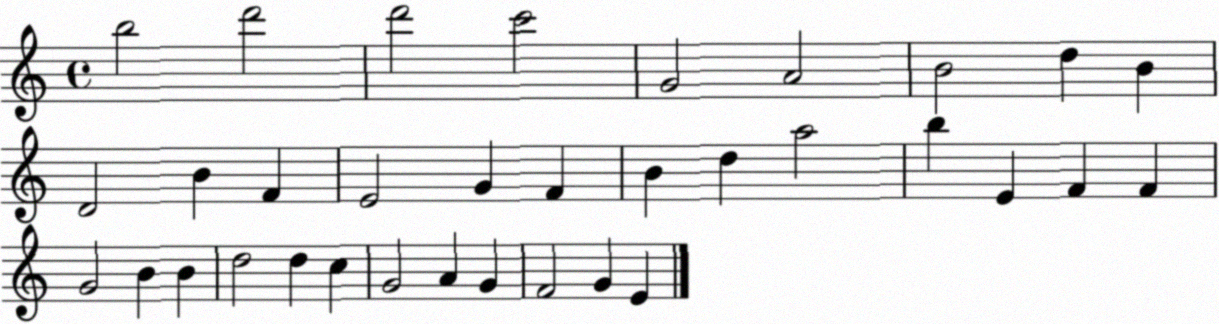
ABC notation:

X:1
T:
M:C
L:1/8
K:C
b4 d'4 | d'4 c'4 | G4 A4 | B4 d2 B2 |
D4 B2 F2 | E4 G2 F2 | B2 d2 a4 | b2 E2 F2 F2 |
G4 B2 B2 | d4 d2 c2 | G4 A2 G2 | F4 G2 E2 |]